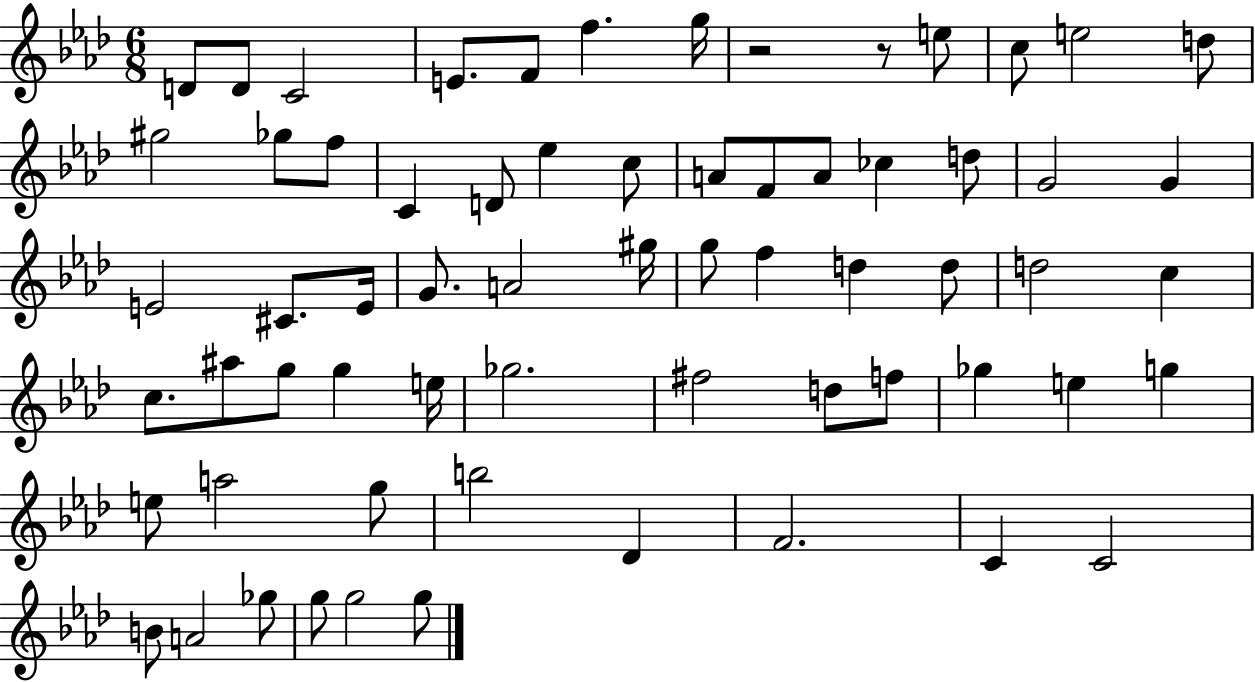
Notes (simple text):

D4/e D4/e C4/h E4/e. F4/e F5/q. G5/s R/h R/e E5/e C5/e E5/h D5/e G#5/h Gb5/e F5/e C4/q D4/e Eb5/q C5/e A4/e F4/e A4/e Cb5/q D5/e G4/h G4/q E4/h C#4/e. E4/s G4/e. A4/h G#5/s G5/e F5/q D5/q D5/e D5/h C5/q C5/e. A#5/e G5/e G5/q E5/s Gb5/h. F#5/h D5/e F5/e Gb5/q E5/q G5/q E5/e A5/h G5/e B5/h Db4/q F4/h. C4/q C4/h B4/e A4/h Gb5/e G5/e G5/h G5/e